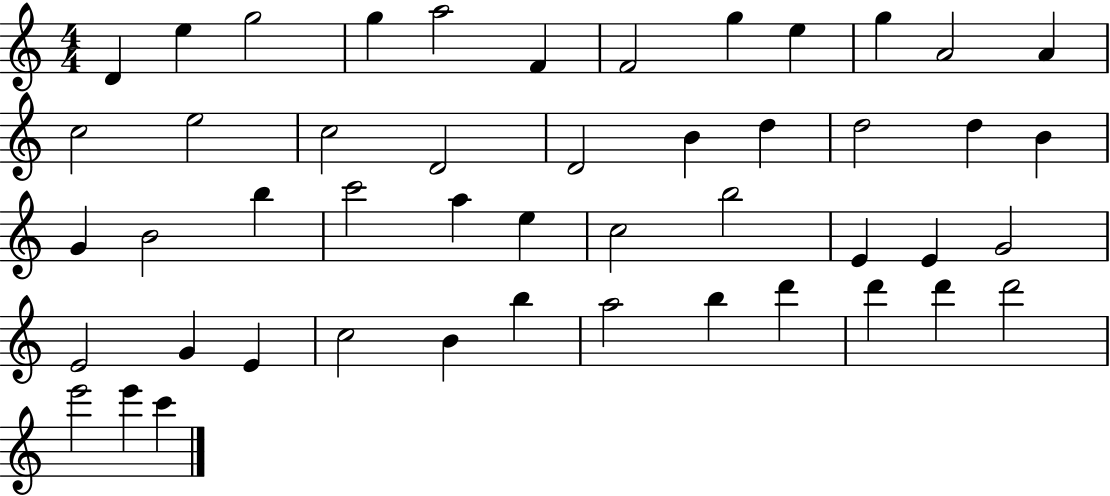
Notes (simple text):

D4/q E5/q G5/h G5/q A5/h F4/q F4/h G5/q E5/q G5/q A4/h A4/q C5/h E5/h C5/h D4/h D4/h B4/q D5/q D5/h D5/q B4/q G4/q B4/h B5/q C6/h A5/q E5/q C5/h B5/h E4/q E4/q G4/h E4/h G4/q E4/q C5/h B4/q B5/q A5/h B5/q D6/q D6/q D6/q D6/h E6/h E6/q C6/q